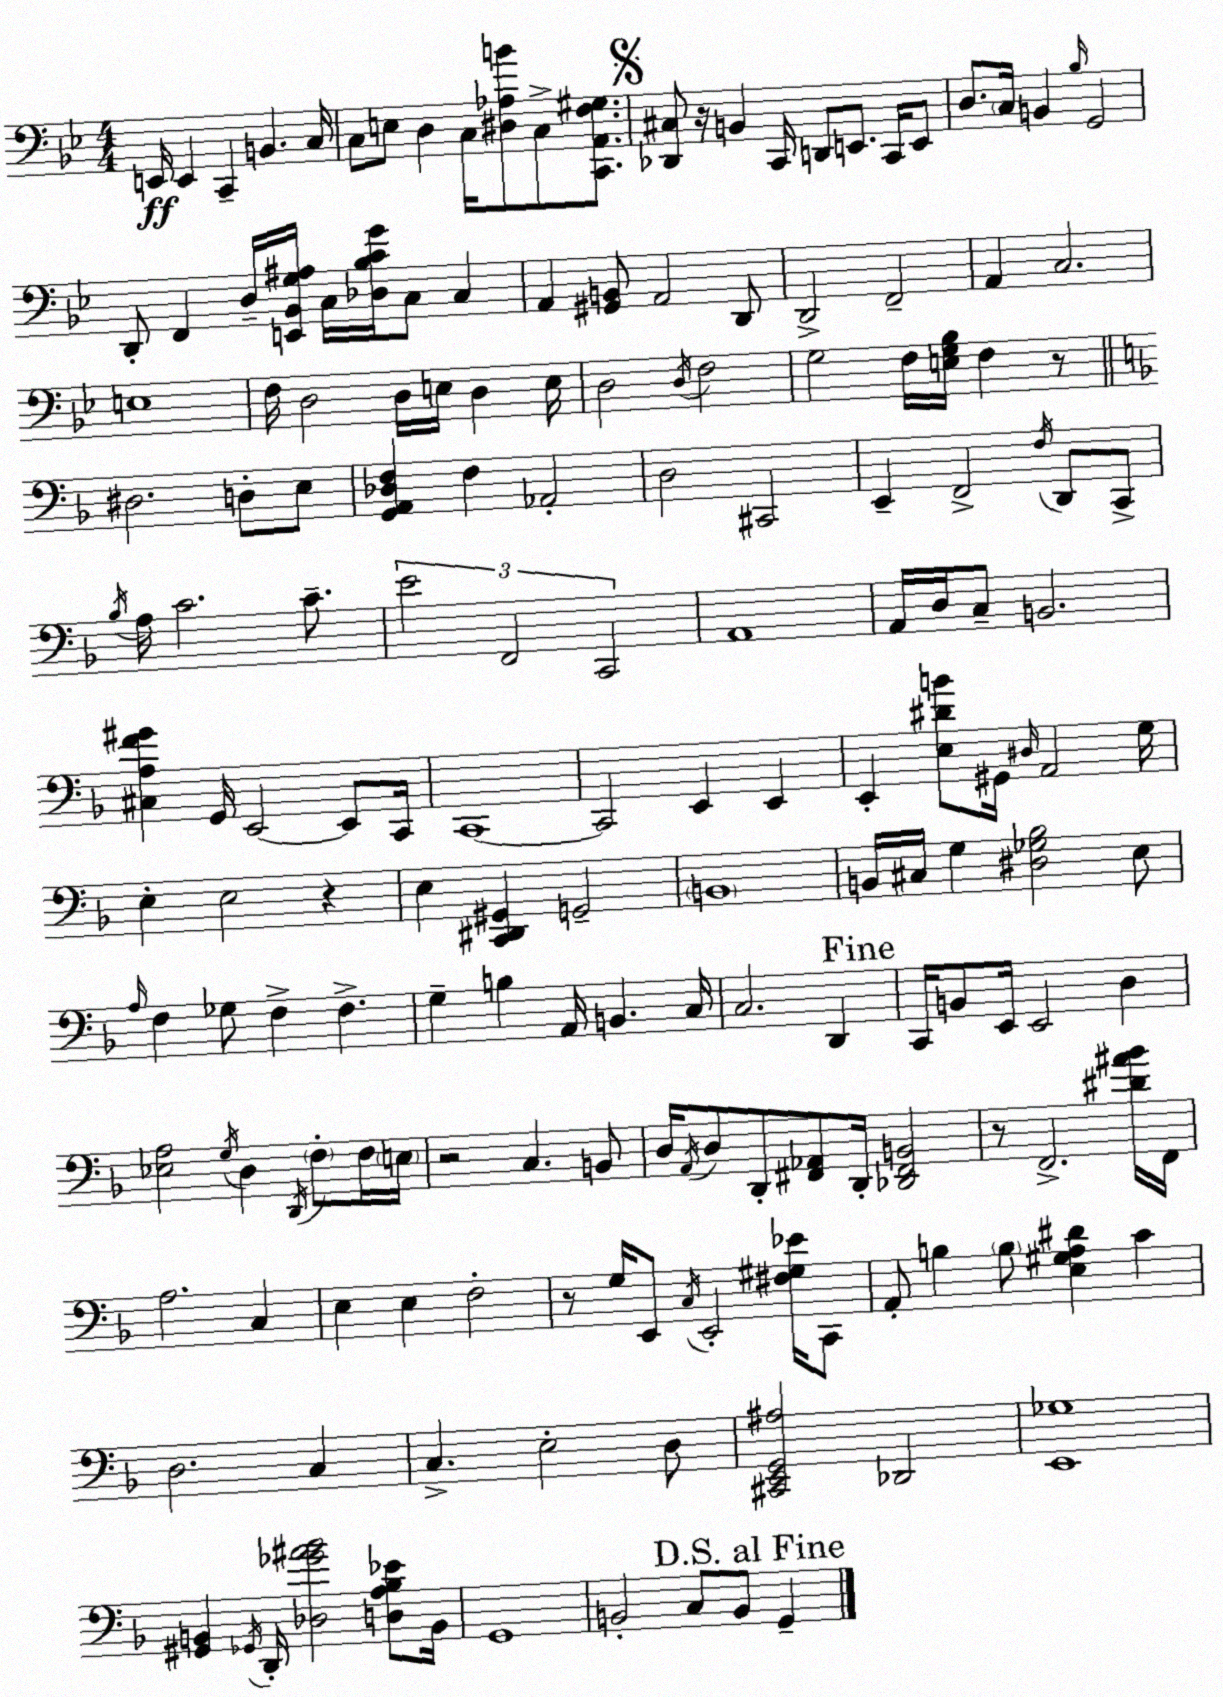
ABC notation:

X:1
T:
M:4/4
L:1/8
K:Bb clef=bass
!ff!=E,,/2 =E,,2 !tenuto!C,,2 =B,,3 C,/2 | C, =E, D,2 C,/2 [^D,_A,=B] !accent!C, [C,,=A,,F,^G,]3/2 !segno!| [_D,,^C,] z/2 =B,,2 =C,,/2 =D,, =E,,3/2 =C,,/2 =E,, | D,3/2 C,/2 =B,,2 {_B,/2} G,,4 |
.D,, F,,2 !tenuto!D,/2 [=E,,B,,G,^A,]/2 C,/2 [_D,B,CG]/2 C, C,2 | A,,2 [^G,,=B,,] A,,4 D,, | !accent!D,,4 !tenuto!F,,4 | A,,2 C,6 |
=E,8 | F,/2 D,4 D,/2 =E,/2 D,2 =E,/2 | D,4 {/D,/2} F,4 | G,4 F,/2 [=E,G,B,]/2 F,2 z ||
K:Dm clef=bass
^D,6 .=D, E, | [G,,A,,_D,F,]2 F,2 ._A,,4 | D,4 ^C,,4 | !tenuto!E,,2 !accent!F,,4 {/F,/2} D,, !accent!C,, |
{/B,/2} A,/2 C6 !tenuto!C3/2 | (3E4 F,,4 C,,4 | A,,8 | A,,/2 D,/2 !tenuto!C, =B,,6 |
[^C,A,F^G]2 =G,,/2 E,,4- E,, =C,,/2 | C,,8- | C,,4 E,,2 E,,2 | .E,,2 [E,^D=B] ^G,,/2 {^D,/2} A,,4 =G,/2 |
.E,2 E,4 z2 | E,2 [C,,^D,,^G,,]2 !tenuto!=G,,4 | =B,,8 | =B,,/2 ^C,/2 G,2 [^D,_G,_B,]4 E, |
{A,/2} F,2 _G, !accent!F,2 !accent!F,3 | !tenuto!G,2 =B,2 A,,/2 =B,,3 C,/2 | C,6 D,,2 "^Fine"| C,,/2 =B,, E,,/2 E,,4 D,2 |
[_E,A,]4 {/G,/2} D,2 {/D,,/2} .F, F,/2 =E,/2 | z4 C,3 =B,, | D,/2 {/A,,/2} D, .D,, [^F,,_A,,] .D,,/2 [_D,,^F,,=B,,]4 | z !accent!F,,6 [^D^AB]/2 F,,/2 |
A,6 C,2 | E,2 E,2 .F,4 | z G,/2 E,, {/C,/2} .E,,4 [^F,^G,_E]/2 C,, | .A,, =B,2 =B, [E,^G,A,^D]2 C2 |
D,6 C,2 | !accent!C,3 .E,4 D, | [^C,,E,,G,,^A,]4 _D,,4 | [E,,_G,]8 |
[^G,,=B,,]2 {/_G,,/2} .D,,/2 [_D,_G^A_B]4 [=D,=A,_B,_E] =B,,/2 | G,,8 | .=B,,4 C, =B,, !tenuto!G,,2 "^D.S. al Fine"|]